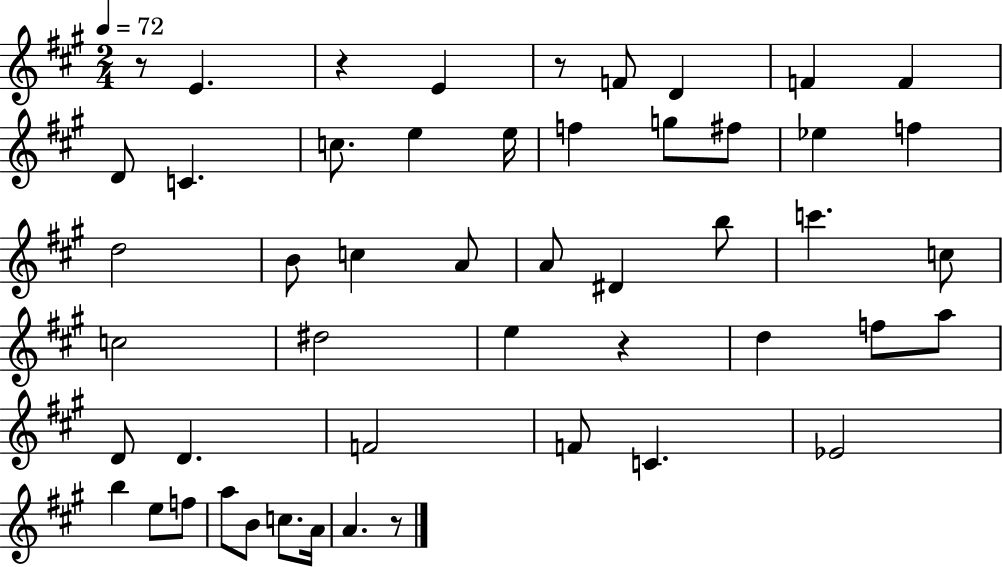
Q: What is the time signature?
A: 2/4